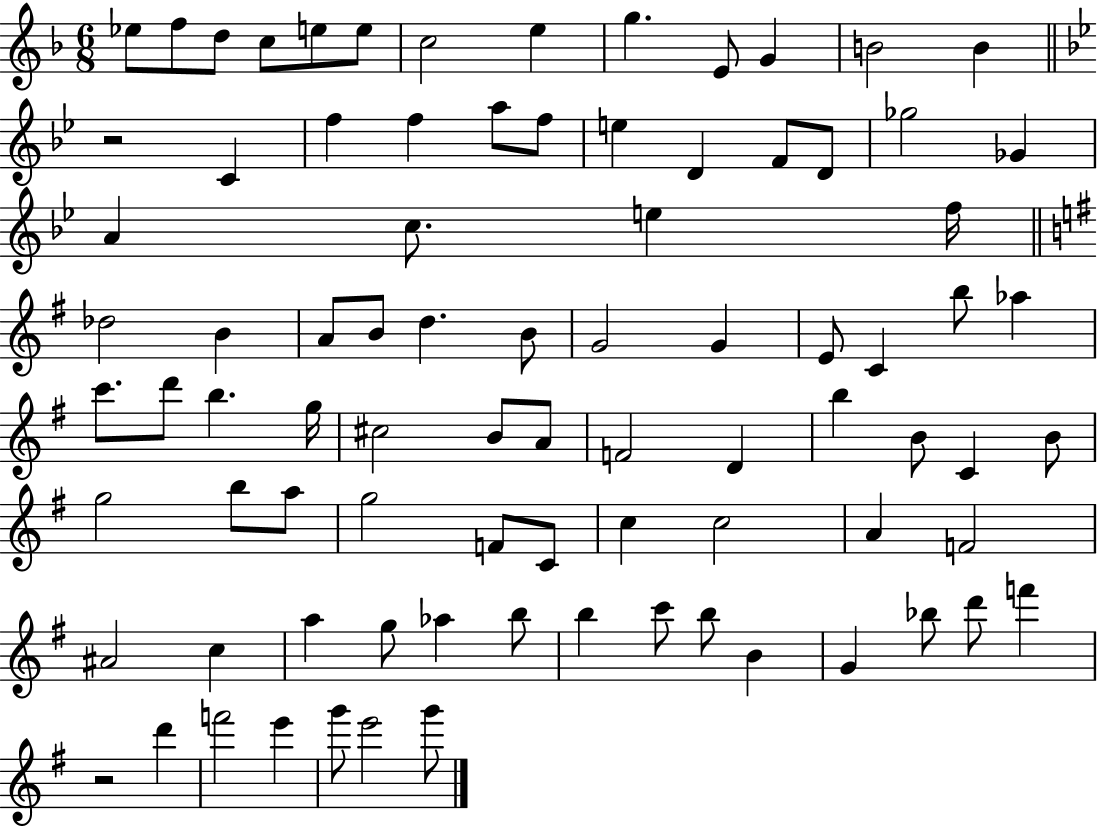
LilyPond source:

{
  \clef treble
  \numericTimeSignature
  \time 6/8
  \key f \major
  ees''8 f''8 d''8 c''8 e''8 e''8 | c''2 e''4 | g''4. e'8 g'4 | b'2 b'4 | \break \bar "||" \break \key bes \major r2 c'4 | f''4 f''4 a''8 f''8 | e''4 d'4 f'8 d'8 | ges''2 ges'4 | \break a'4 c''8. e''4 f''16 | \bar "||" \break \key e \minor des''2 b'4 | a'8 b'8 d''4. b'8 | g'2 g'4 | e'8 c'4 b''8 aes''4 | \break c'''8. d'''8 b''4. g''16 | cis''2 b'8 a'8 | f'2 d'4 | b''4 b'8 c'4 b'8 | \break g''2 b''8 a''8 | g''2 f'8 c'8 | c''4 c''2 | a'4 f'2 | \break ais'2 c''4 | a''4 g''8 aes''4 b''8 | b''4 c'''8 b''8 b'4 | g'4 bes''8 d'''8 f'''4 | \break r2 d'''4 | f'''2 e'''4 | g'''8 e'''2 g'''8 | \bar "|."
}